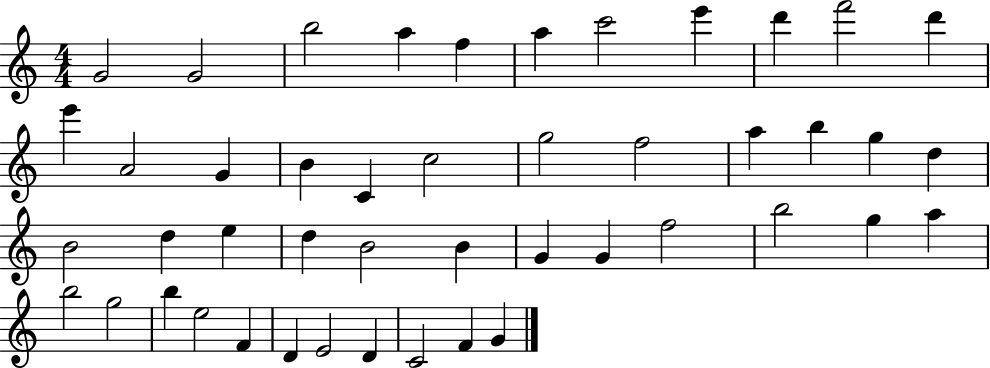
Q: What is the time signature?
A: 4/4